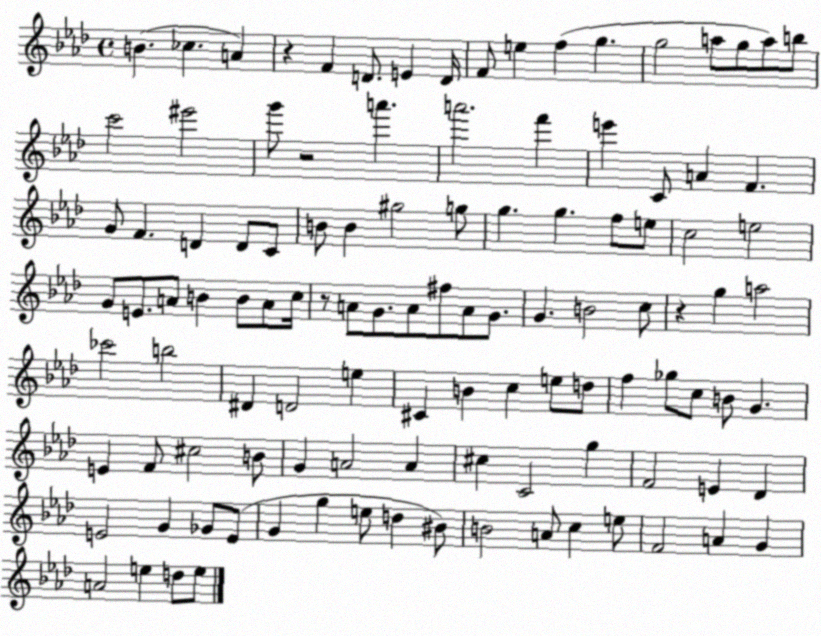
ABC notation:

X:1
T:
M:C
L:1/8
K:Ab
(=B3 _c3 =A2) | z2 F2 =D3/2 =E2 =D/2 | F =e2 (f2 g3 | g4 =a g =a) =b |
c'4 ^e'4 | g' z4 =a'3 | =a'6 f'2 | =e'2 C =A2 F3 |
G F3 =D2 =D C | =B =B2 ^g4 =g | g3 g3 f =e | c4 =e4 |
G =E3/2 =A =B2 =B =A c/2 | z =A G3/2 =A ^f =A G3/2 | G3 =B4 c | z2 g2 =a4 |
_c'4 =b4 | ^D2 =D4 =e2 | ^C2 =B2 =c2 =e =d | f2 _g c =B =G3 |
=E2 F ^c4 =B | G2 =A4 =A2 | ^c2 =C4 g2 | F4 =E2 D2 |
=E4 G2 _G (=E | G2 g2 =e =d2 ^B) | =B4 =A c2 =e | F4 =A2 G2 |
=A4 =e2 =d =e |]